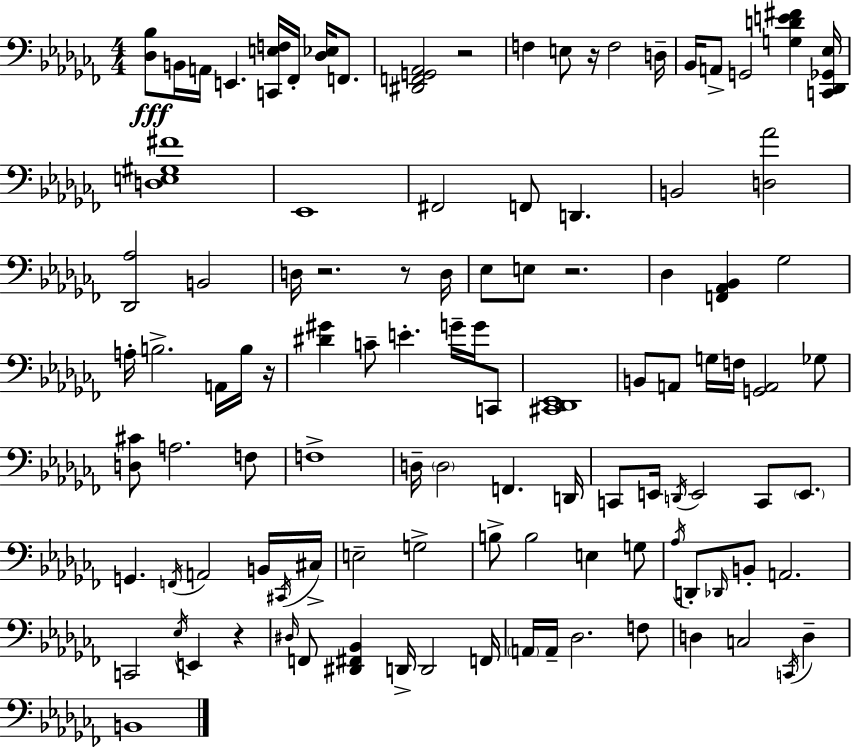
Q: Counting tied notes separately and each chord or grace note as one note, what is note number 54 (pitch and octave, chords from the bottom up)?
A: F3